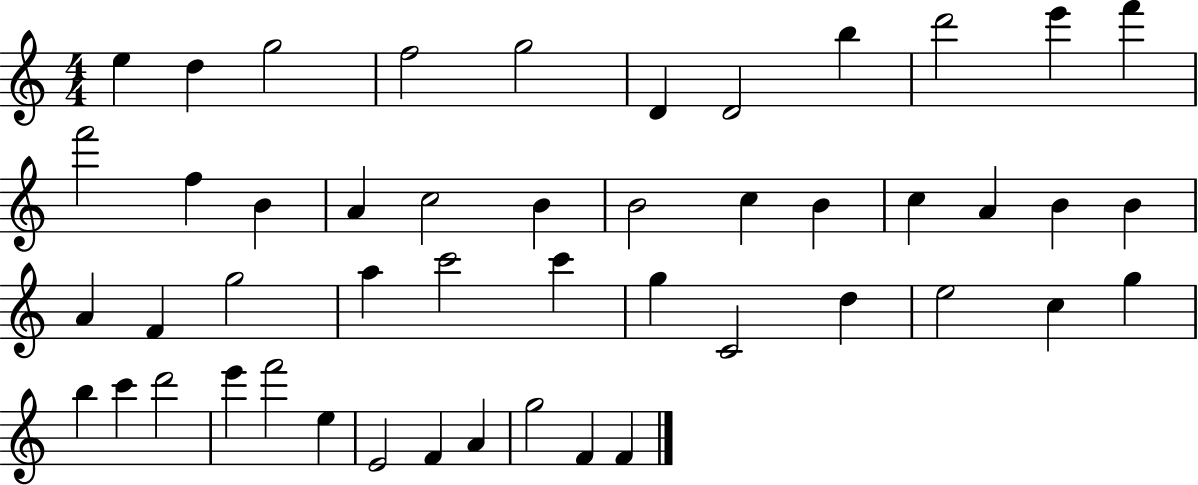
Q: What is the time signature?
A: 4/4